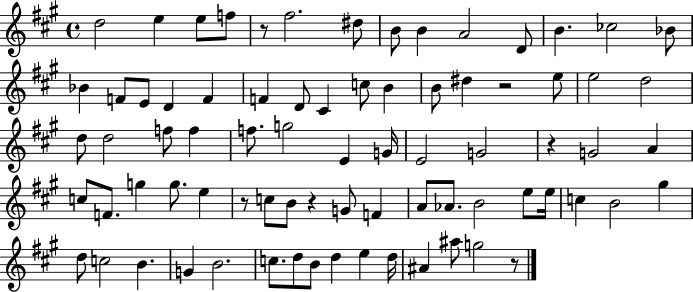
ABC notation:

X:1
T:
M:C
L:1/8
K:A
d4 e2 e =f | z f6 ^d | B B2 A4 D | B3 _c4 _B |
_B2 =F E D2 =F2 | =F2 D C2 =c B2 | B ^d2 z4 e | e4 d4 |
d d4 =f =f2 | =f3/2 =g4 E2 =G/2 | E4 =G4 | z2 =G4 A2 |
=c =F3/2 =g2 =g3/2 e2 | z =c B z2 =G =F2 | A _A3/2 B4 e e/2 | =c2 B4 g2 |
d =c4 B3 | =G2 B6 | =c3/2 d B d2 e2 d/2 | ^A2 ^a =g4 z |]